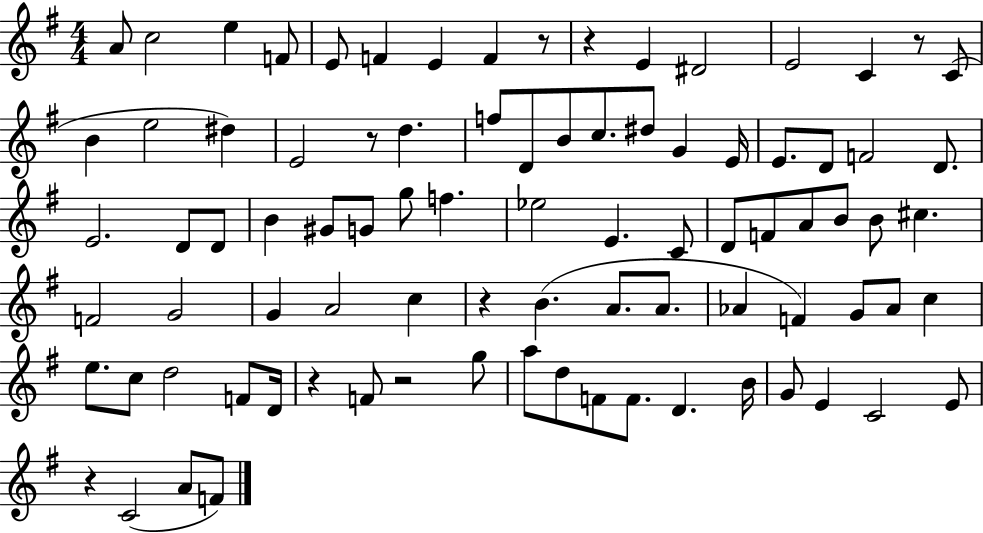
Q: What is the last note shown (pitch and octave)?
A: F4